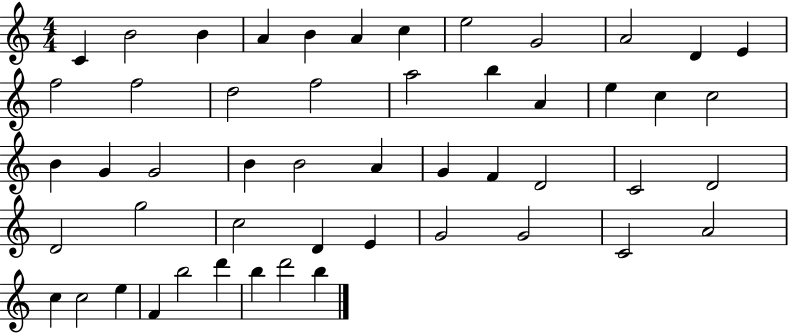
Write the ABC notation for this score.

X:1
T:
M:4/4
L:1/8
K:C
C2 B4 B2 | A2 B2 A2 c2 | e4 G4 | A4 D2 E2 |
f4 f4 | d4 f4 | a4 b2 A2 | e2 c2 c4 |
B2 G2 G4 | B2 B4 A2 | G2 F2 D4 | C4 D4 |
D4 g4 | c4 D2 E2 | G4 G4 | C4 A4 |
c2 c4 e2 | F2 b4 d'2 | b2 d'4 b2 |]